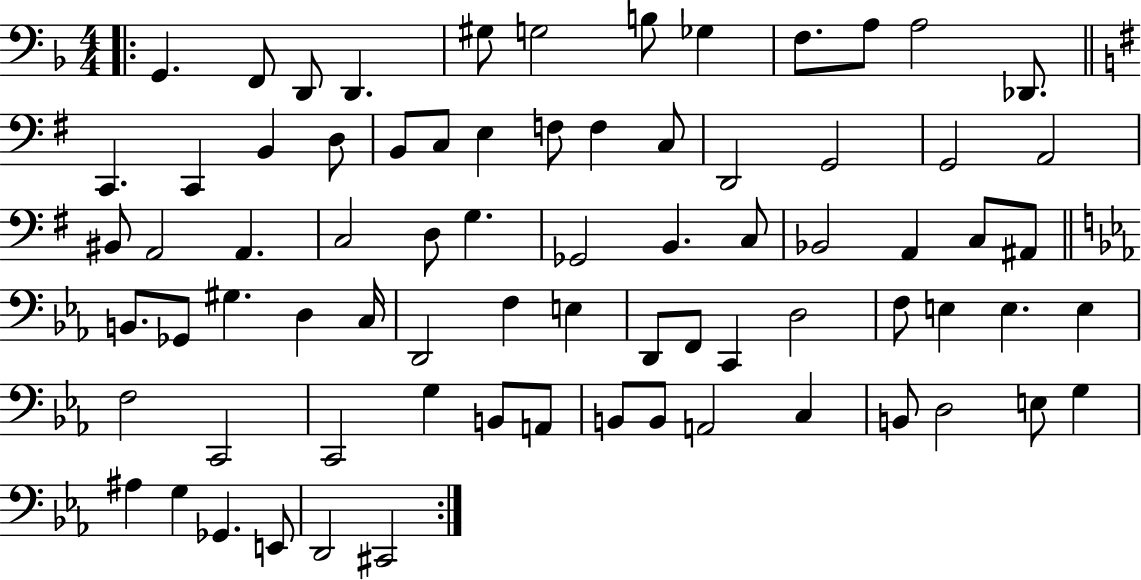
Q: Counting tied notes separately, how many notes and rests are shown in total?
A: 75